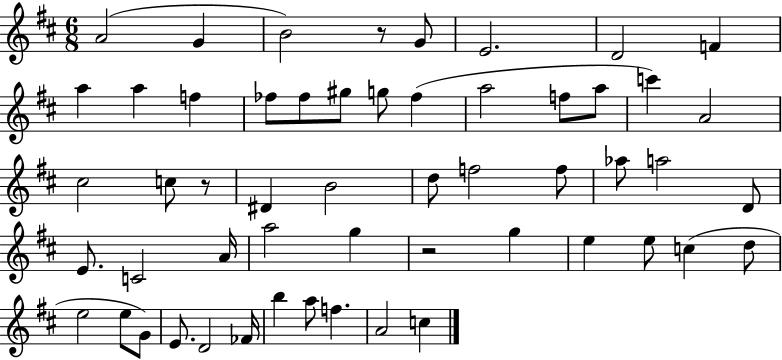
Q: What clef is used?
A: treble